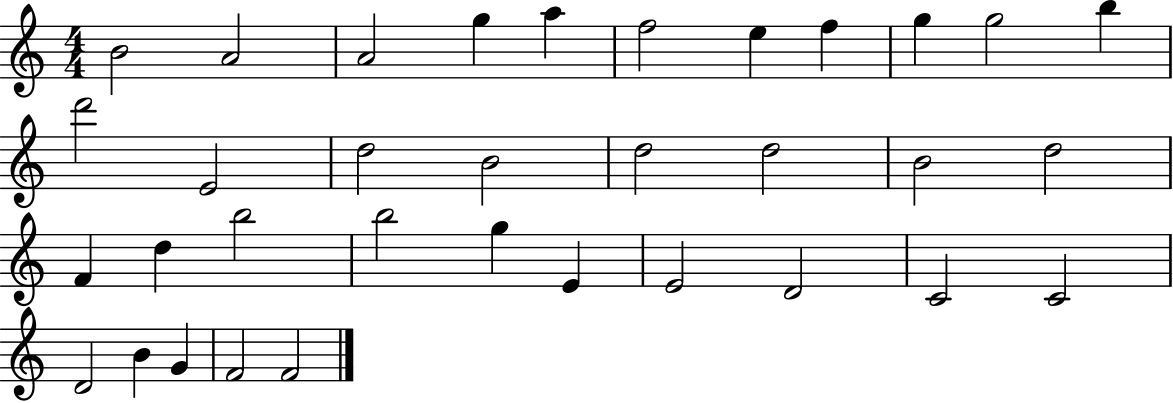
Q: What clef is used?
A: treble